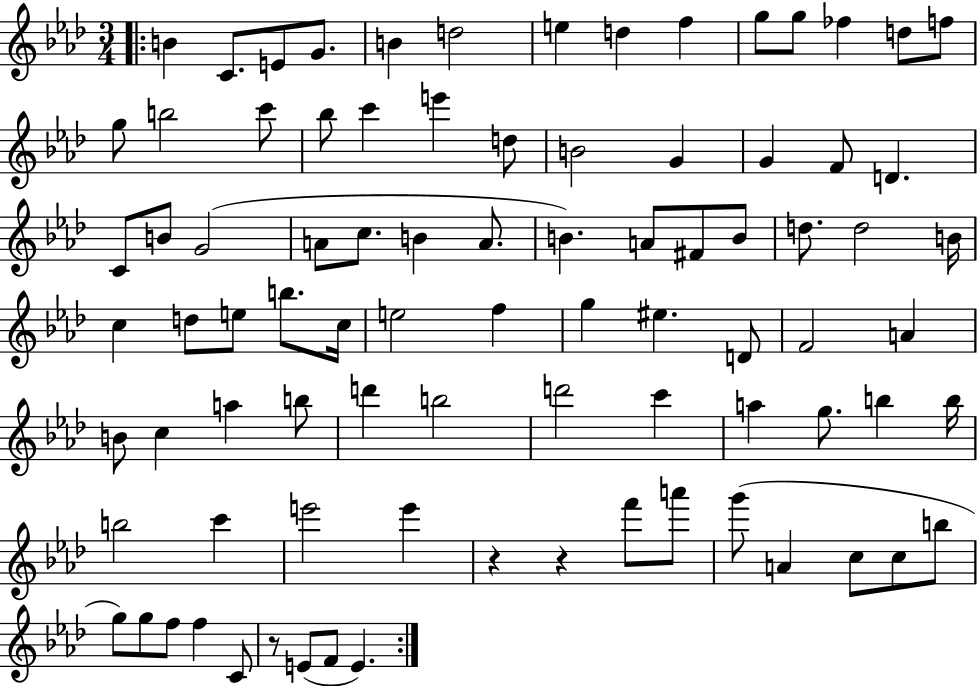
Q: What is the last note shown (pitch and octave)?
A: E4